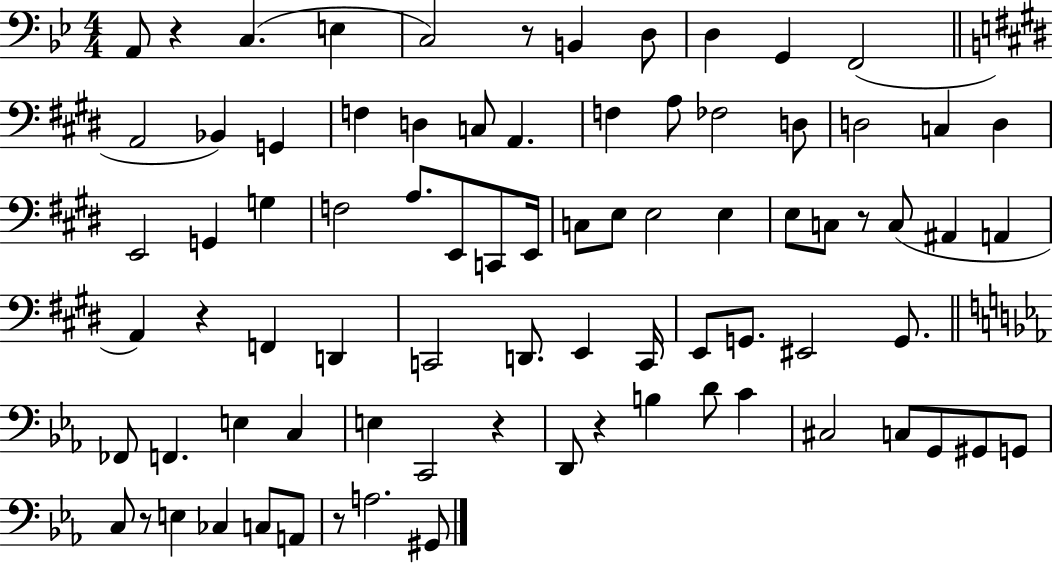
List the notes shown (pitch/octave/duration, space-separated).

A2/e R/q C3/q. E3/q C3/h R/e B2/q D3/e D3/q G2/q F2/h A2/h Bb2/q G2/q F3/q D3/q C3/e A2/q. F3/q A3/e Fb3/h D3/e D3/h C3/q D3/q E2/h G2/q G3/q F3/h A3/e. E2/e C2/e E2/s C3/e E3/e E3/h E3/q E3/e C3/e R/e C3/e A#2/q A2/q A2/q R/q F2/q D2/q C2/h D2/e. E2/q C2/s E2/e G2/e. E#2/h G2/e. Fb2/e F2/q. E3/q C3/q E3/q C2/h R/q D2/e R/q B3/q D4/e C4/q C#3/h C3/e G2/e G#2/e G2/e C3/e R/e E3/q Cb3/q C3/e A2/e R/e A3/h. G#2/e